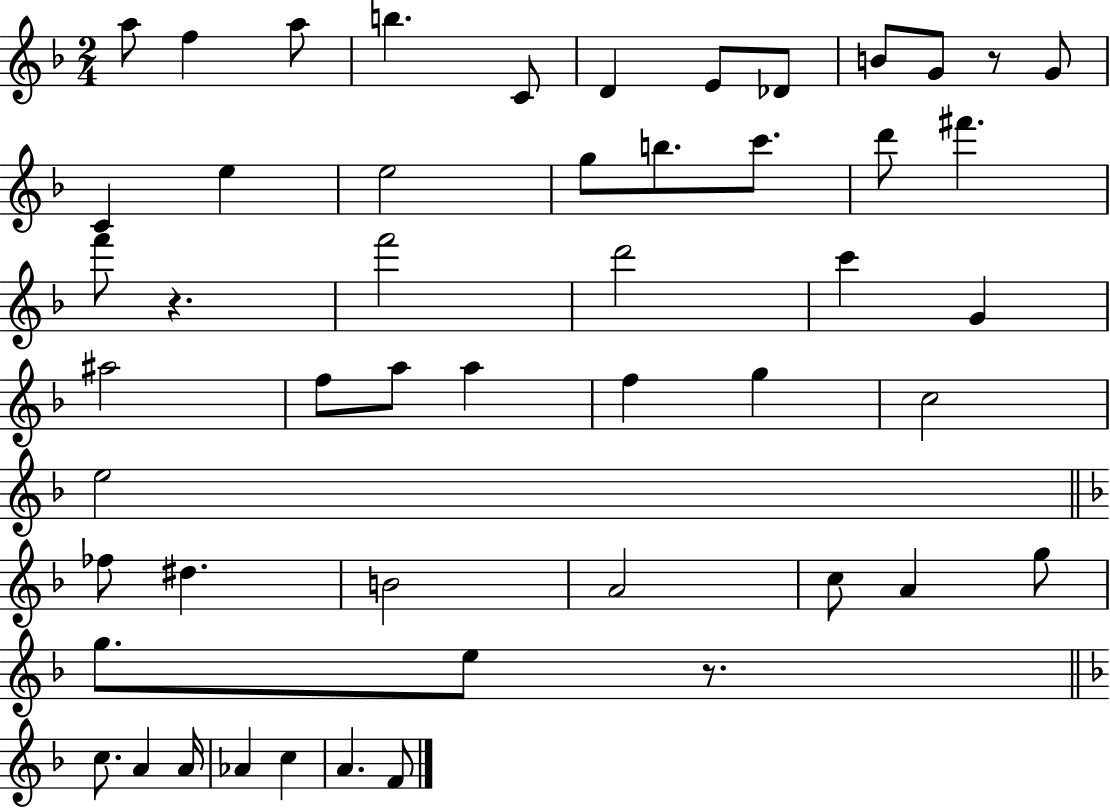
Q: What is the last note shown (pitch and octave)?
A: F4